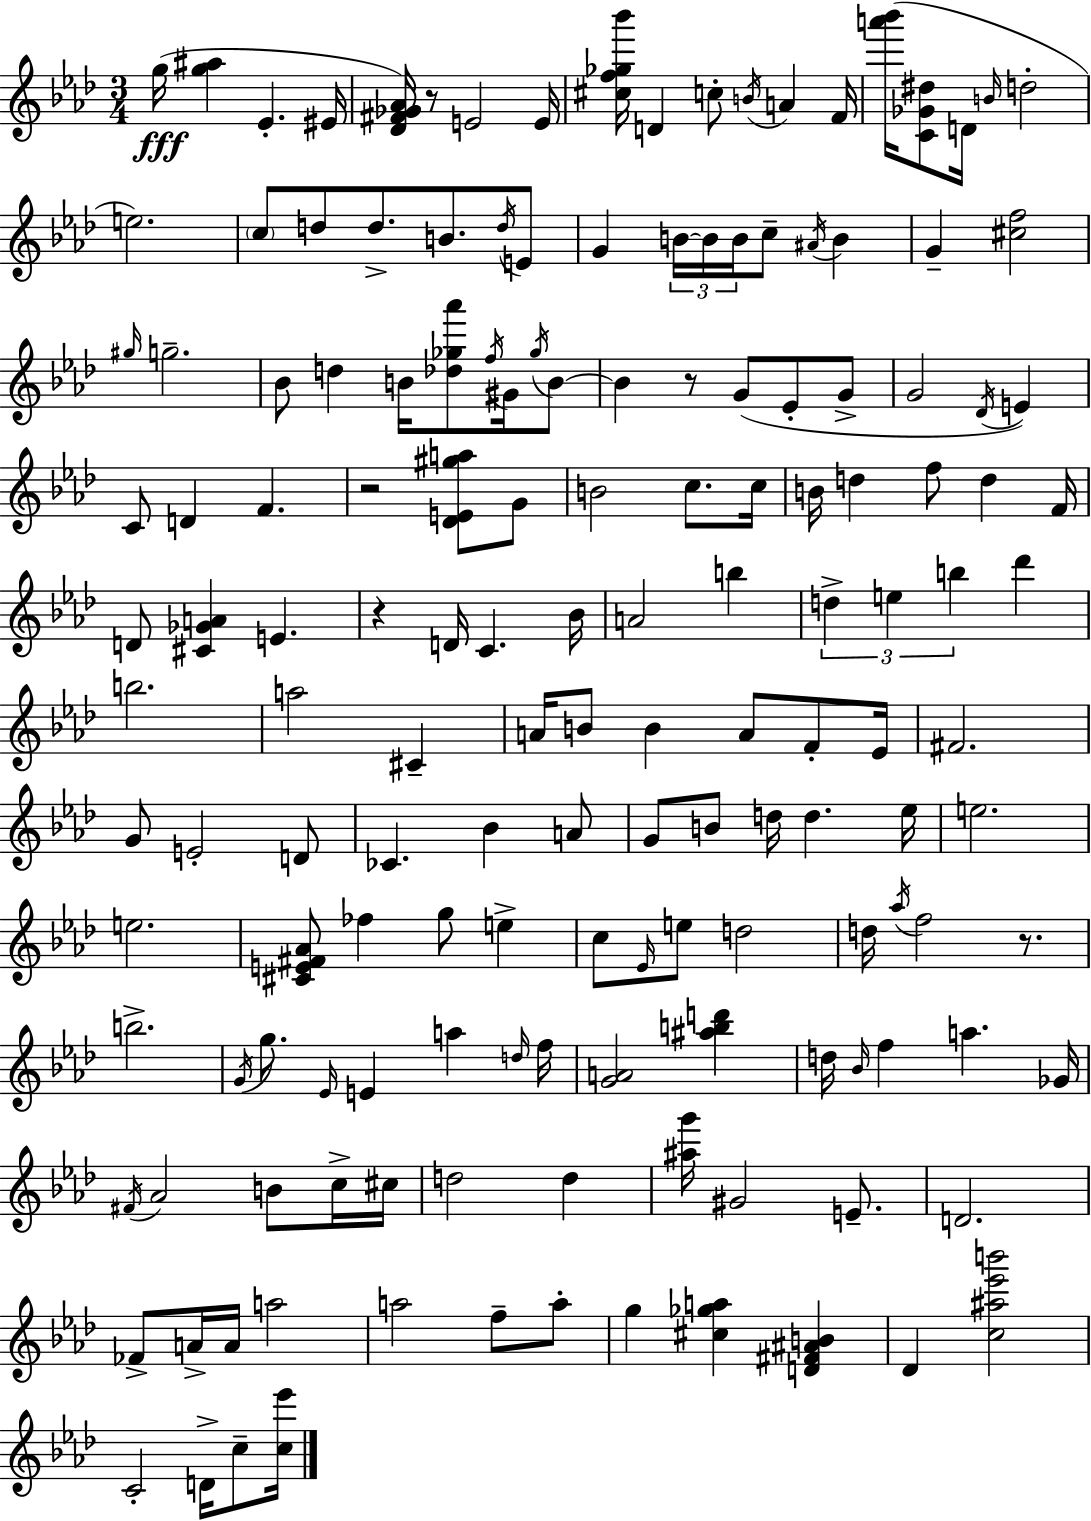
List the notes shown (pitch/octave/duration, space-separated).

G5/s [G5,A#5]/q Eb4/q. E#4/s [Db4,F#4,Gb4,Ab4]/s R/e E4/h E4/s [C#5,F5,Gb5,Bb6]/s D4/q C5/e {B4/s} A4/q F4/s [A6,Bb6]/s [C4,Gb4,D#5]/e D4/s {B4/s} D5/h E5/h. C5/e D5/e D5/e. B4/e. {D5/s} E4/e G4/q 3(B4/s B4/s B4/s) C5/e {A#4/s} B4/q G4/q [C#5,F5]/h {G#5/s} G5/h. Bb4/e D5/q B4/s [Db5,Gb5,Ab6]/e {F5/s} G#4/s {Gb5/s} B4/e B4/q R/e G4/e Eb4/e G4/e G4/h {Db4/s} E4/q C4/e D4/q F4/q. R/h [Db4,E4,G#5,A5]/e G4/e B4/h C5/e. C5/s B4/s D5/q F5/e D5/q F4/s D4/e [C#4,Gb4,A4]/q E4/q. R/q D4/s C4/q. Bb4/s A4/h B5/q 3(D5/q E5/q B5/q) Db6/q B5/h. A5/h C#4/q A4/s B4/e B4/q A4/e F4/e Eb4/s F#4/h. G4/e E4/h D4/e Cb4/q. Bb4/q A4/e G4/e B4/e D5/s D5/q. Eb5/s E5/h. E5/h. [C#4,E4,F#4,Ab4]/e Fb5/q G5/e E5/q C5/e {Eb4/s} E5/e D5/h D5/s {Ab5/s} F5/h R/e. B5/h. {G4/s} G5/e. {Eb4/s} E4/q A5/q {D5/s} F5/s [G4,A4]/h [A#5,B5,D6]/q D5/s {Bb4/s} F5/q A5/q. Gb4/s {F#4/s} Ab4/h B4/e C5/s C#5/s D5/h D5/q [A#5,G6]/s G#4/h E4/e. D4/h. Fb4/e A4/s A4/s A5/h A5/h F5/e A5/e G5/q [C#5,Gb5,A5]/q [D4,F#4,A#4,B4]/q Db4/q [C5,A#5,Eb6,B6]/h C4/h D4/s C5/e [C5,Eb6]/s